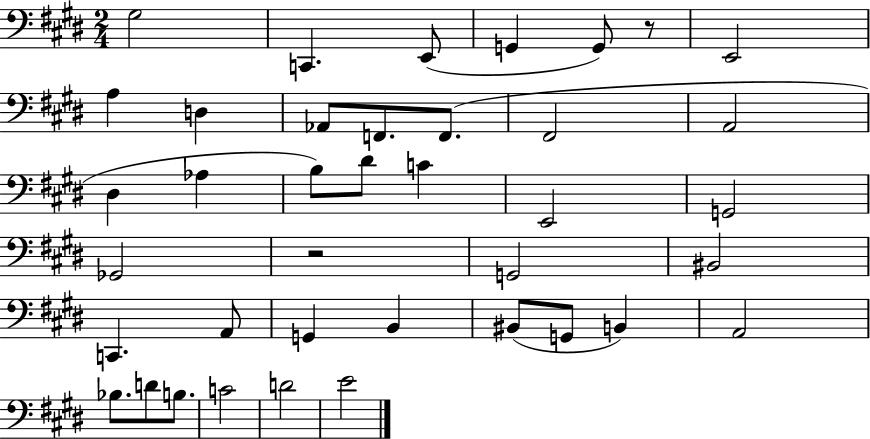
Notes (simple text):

G#3/h C2/q. E2/e G2/q G2/e R/e E2/h A3/q D3/q Ab2/e F2/e. F2/e. F#2/h A2/h D#3/q Ab3/q B3/e D#4/e C4/q E2/h G2/h Gb2/h R/h G2/h B#2/h C2/q. A2/e G2/q B2/q B#2/e G2/e B2/q A2/h Bb3/e. D4/e B3/e. C4/h D4/h E4/h